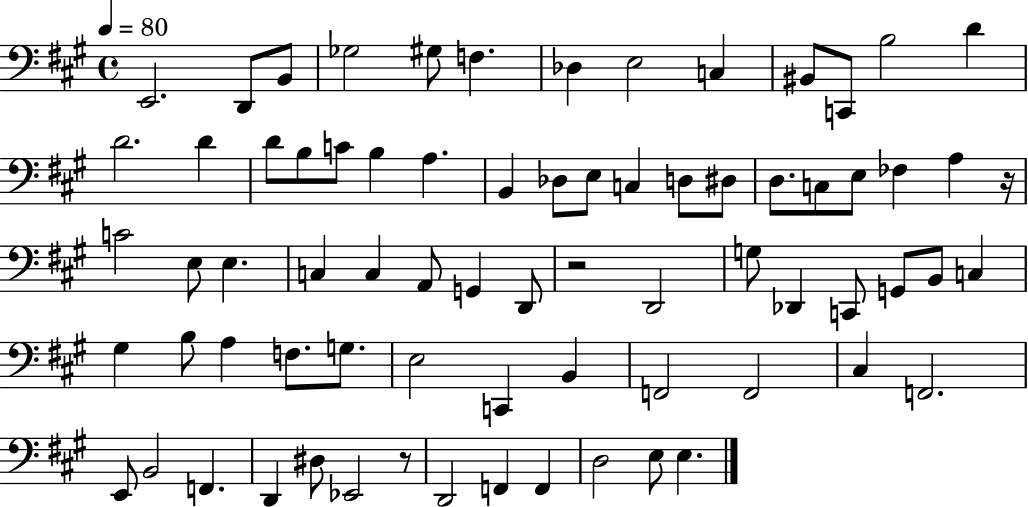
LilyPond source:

{
  \clef bass
  \time 4/4
  \defaultTimeSignature
  \key a \major
  \tempo 4 = 80
  e,2. d,8 b,8 | ges2 gis8 f4. | des4 e2 c4 | bis,8 c,8 b2 d'4 | \break d'2. d'4 | d'8 b8 c'8 b4 a4. | b,4 des8 e8 c4 d8 dis8 | d8. c8 e8 fes4 a4 r16 | \break c'2 e8 e4. | c4 c4 a,8 g,4 d,8 | r2 d,2 | g8 des,4 c,8 g,8 b,8 c4 | \break gis4 b8 a4 f8. g8. | e2 c,4 b,4 | f,2 f,2 | cis4 f,2. | \break e,8 b,2 f,4. | d,4 dis8 ees,2 r8 | d,2 f,4 f,4 | d2 e8 e4. | \break \bar "|."
}